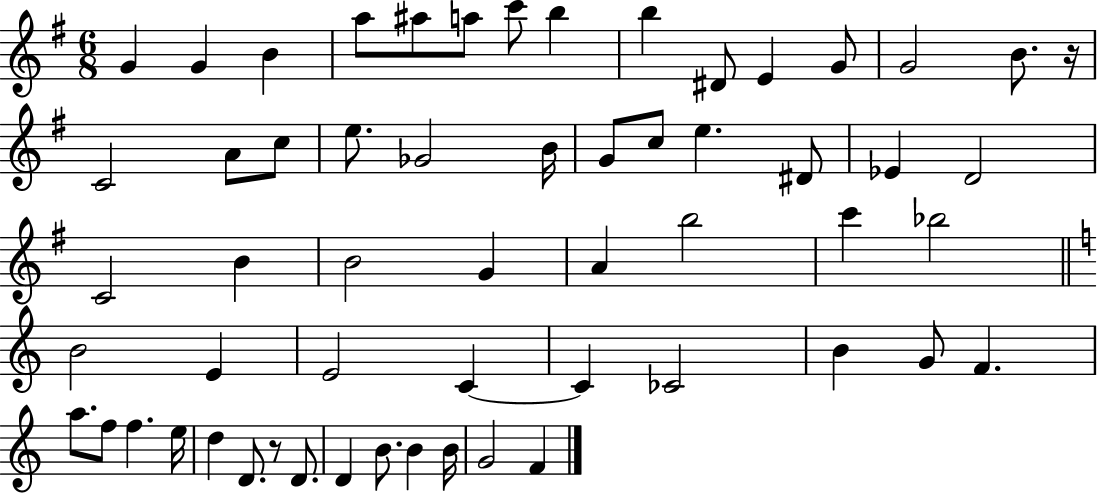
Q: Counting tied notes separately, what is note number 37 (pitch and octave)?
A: E4